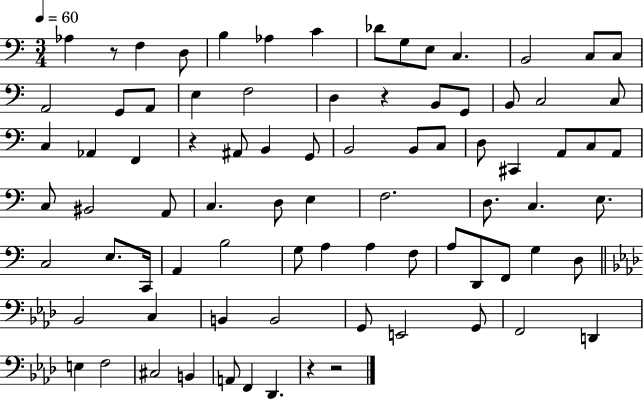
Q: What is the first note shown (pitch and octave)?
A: Ab3